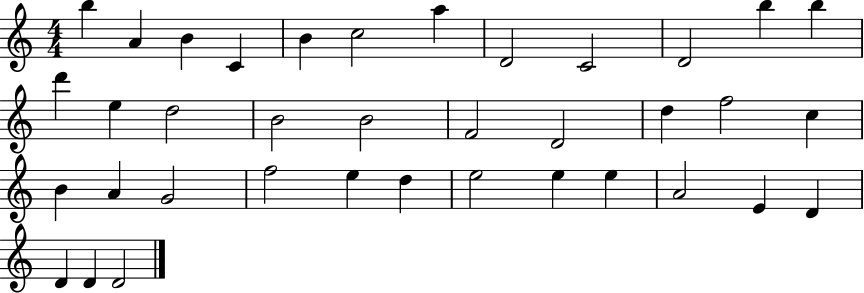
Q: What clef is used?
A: treble